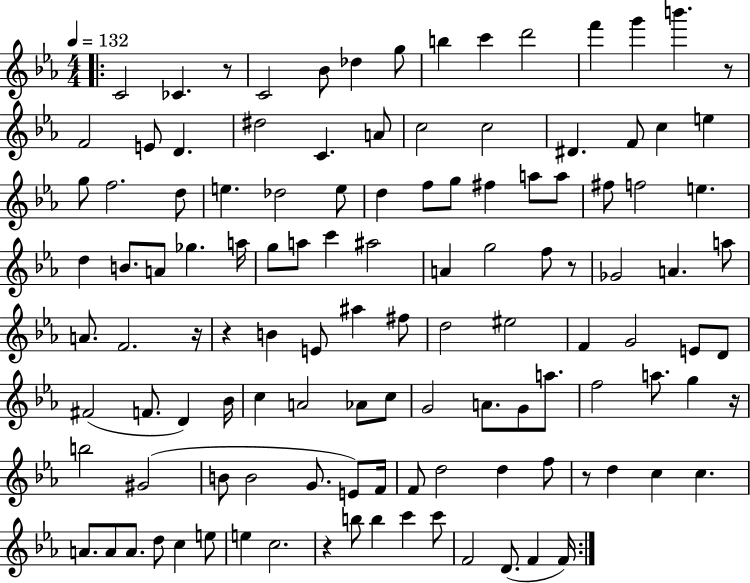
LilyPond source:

{
  \clef treble
  \numericTimeSignature
  \time 4/4
  \key ees \major
  \tempo 4 = 132
  \repeat volta 2 { \bar ".|:" c'2 ces'4. r8 | c'2 bes'8 des''4 g''8 | b''4 c'''4 d'''2 | f'''4 g'''4 b'''4. r8 | \break f'2 e'8 d'4. | dis''2 c'4. a'8 | c''2 c''2 | dis'4. f'8 c''4 e''4 | \break g''8 f''2. d''8 | e''4. des''2 e''8 | d''4 f''8 g''8 fis''4 a''8 a''8 | fis''8 f''2 e''4. | \break d''4 b'8. a'8 ges''4. a''16 | g''8 a''8 c'''4 ais''2 | a'4 g''2 f''8 r8 | ges'2 a'4. a''8 | \break a'8. f'2. r16 | r4 b'4 e'8 ais''4 fis''8 | d''2 eis''2 | f'4 g'2 e'8 d'8 | \break fis'2( f'8. d'4) bes'16 | c''4 a'2 aes'8 c''8 | g'2 a'8. g'8 a''8. | f''2 a''8. g''4 r16 | \break b''2 gis'2( | b'8 b'2 g'8. e'8) f'16 | f'8 d''2 d''4 f''8 | r8 d''4 c''4 c''4. | \break a'8. a'8 a'8. d''8 c''4 e''8 | e''4 c''2. | r4 b''8 b''4 c'''4 c'''8 | f'2 d'8.( f'4 f'16) | \break }
}